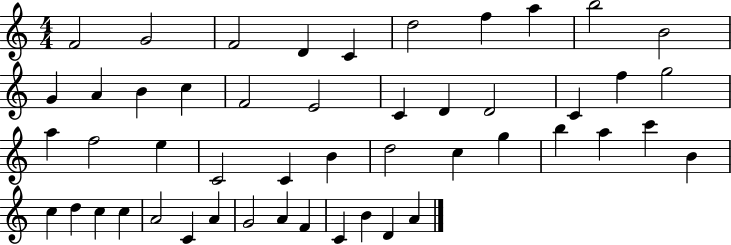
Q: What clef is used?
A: treble